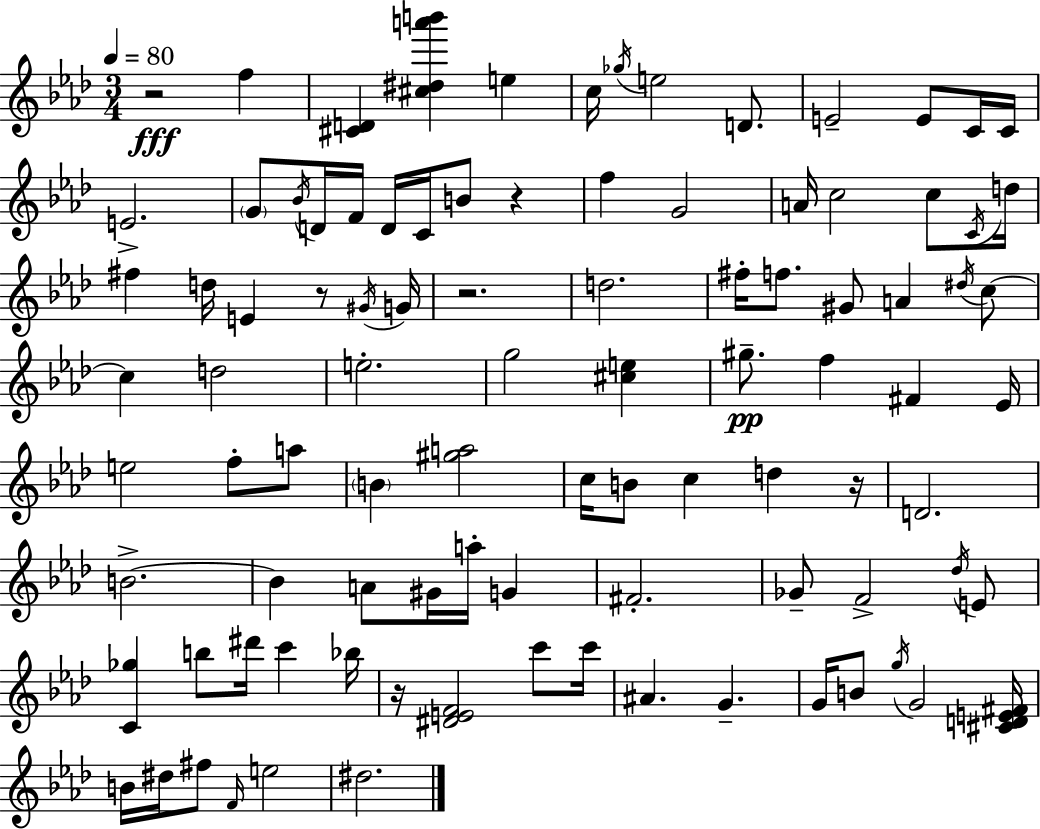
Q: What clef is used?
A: treble